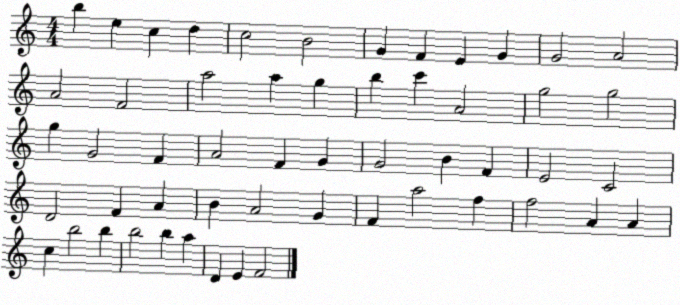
X:1
T:
M:4/4
L:1/8
K:C
b2 e2 c2 d2 | c4 B4 | G2 F2 E2 G2 | G4 A4 |
A4 F4 | a4 a2 g2 | b2 c'2 A4 | g4 g4 |
g2 G4 F2 | A4 F2 G2 | G4 B2 F2 | E4 C4 |
D4 F2 A2 | B2 A4 G2 | F2 a4 f2 | f4 A2 A2 |
c2 b4 b2 | b4 b2 a2 | D2 E2 F4 |]